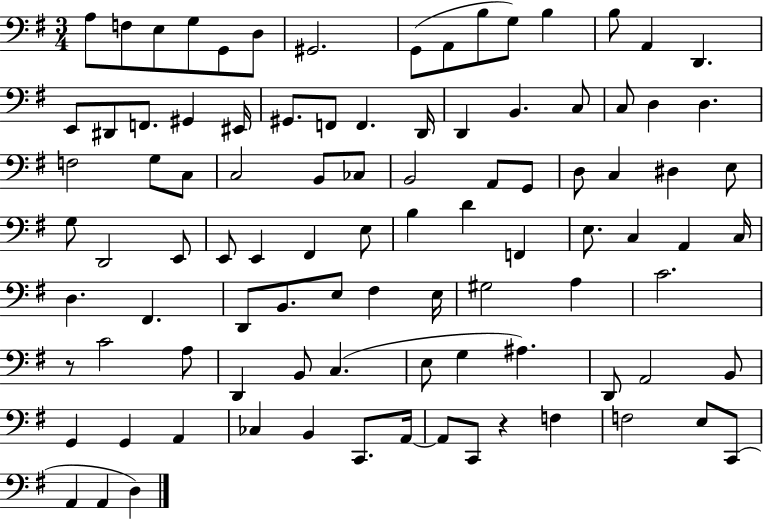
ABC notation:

X:1
T:
M:3/4
L:1/8
K:G clef=bass
A, =F, E, G, G,, D, | ^G,,6 | (G,, A,, B, G,) B,2 | B, A,,2 D,,3 |
E,, ^D,, =F,,3/2 ^G,,2 ^E,,/2 | ^G,,3/2 =F,, =F,,3 D,,/2 | D,,2 B,,3 C, | C, D,2 D,3 |
=F,4 G, C, | C,4 B,, _C, | B,,4 A,, G,, | D, C,2 ^D,2 E, |
G, D,,4 E,, | E,, E,,2 F,,2 E, | B,2 D2 =F,,2 | E,3/2 C,2 A,,2 C,/2 |
D,3 F,,3 | D,, B,,3/2 E, F,2 E,/2 | ^G,4 A,2 | C6 |
z C4 A, | D,,2 B,, (C,3 | E, G,2 ^A,3) | D,, A,,4 B,, |
G,,2 G,,2 A,,2 | _C,2 B,,2 =C,,3/2 A,,/2- | A,, C,, z2 =F,2 | =F,4 E, (C,, |
A,,2 A,,2 D,2) |]